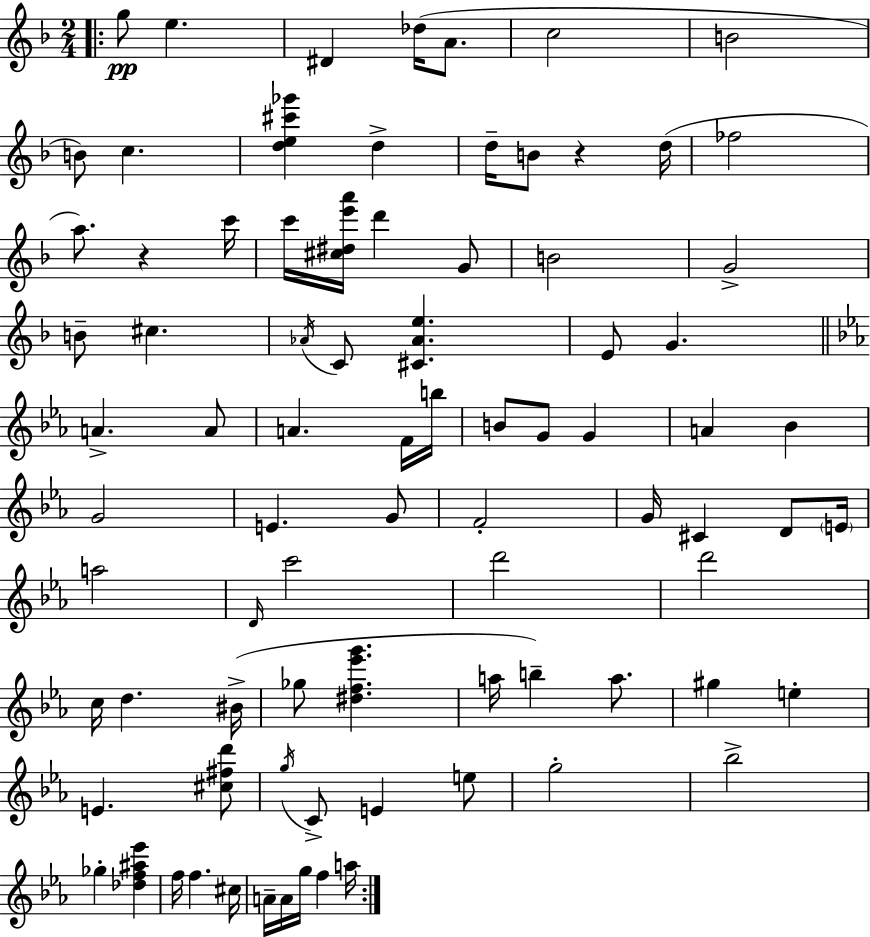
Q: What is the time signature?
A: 2/4